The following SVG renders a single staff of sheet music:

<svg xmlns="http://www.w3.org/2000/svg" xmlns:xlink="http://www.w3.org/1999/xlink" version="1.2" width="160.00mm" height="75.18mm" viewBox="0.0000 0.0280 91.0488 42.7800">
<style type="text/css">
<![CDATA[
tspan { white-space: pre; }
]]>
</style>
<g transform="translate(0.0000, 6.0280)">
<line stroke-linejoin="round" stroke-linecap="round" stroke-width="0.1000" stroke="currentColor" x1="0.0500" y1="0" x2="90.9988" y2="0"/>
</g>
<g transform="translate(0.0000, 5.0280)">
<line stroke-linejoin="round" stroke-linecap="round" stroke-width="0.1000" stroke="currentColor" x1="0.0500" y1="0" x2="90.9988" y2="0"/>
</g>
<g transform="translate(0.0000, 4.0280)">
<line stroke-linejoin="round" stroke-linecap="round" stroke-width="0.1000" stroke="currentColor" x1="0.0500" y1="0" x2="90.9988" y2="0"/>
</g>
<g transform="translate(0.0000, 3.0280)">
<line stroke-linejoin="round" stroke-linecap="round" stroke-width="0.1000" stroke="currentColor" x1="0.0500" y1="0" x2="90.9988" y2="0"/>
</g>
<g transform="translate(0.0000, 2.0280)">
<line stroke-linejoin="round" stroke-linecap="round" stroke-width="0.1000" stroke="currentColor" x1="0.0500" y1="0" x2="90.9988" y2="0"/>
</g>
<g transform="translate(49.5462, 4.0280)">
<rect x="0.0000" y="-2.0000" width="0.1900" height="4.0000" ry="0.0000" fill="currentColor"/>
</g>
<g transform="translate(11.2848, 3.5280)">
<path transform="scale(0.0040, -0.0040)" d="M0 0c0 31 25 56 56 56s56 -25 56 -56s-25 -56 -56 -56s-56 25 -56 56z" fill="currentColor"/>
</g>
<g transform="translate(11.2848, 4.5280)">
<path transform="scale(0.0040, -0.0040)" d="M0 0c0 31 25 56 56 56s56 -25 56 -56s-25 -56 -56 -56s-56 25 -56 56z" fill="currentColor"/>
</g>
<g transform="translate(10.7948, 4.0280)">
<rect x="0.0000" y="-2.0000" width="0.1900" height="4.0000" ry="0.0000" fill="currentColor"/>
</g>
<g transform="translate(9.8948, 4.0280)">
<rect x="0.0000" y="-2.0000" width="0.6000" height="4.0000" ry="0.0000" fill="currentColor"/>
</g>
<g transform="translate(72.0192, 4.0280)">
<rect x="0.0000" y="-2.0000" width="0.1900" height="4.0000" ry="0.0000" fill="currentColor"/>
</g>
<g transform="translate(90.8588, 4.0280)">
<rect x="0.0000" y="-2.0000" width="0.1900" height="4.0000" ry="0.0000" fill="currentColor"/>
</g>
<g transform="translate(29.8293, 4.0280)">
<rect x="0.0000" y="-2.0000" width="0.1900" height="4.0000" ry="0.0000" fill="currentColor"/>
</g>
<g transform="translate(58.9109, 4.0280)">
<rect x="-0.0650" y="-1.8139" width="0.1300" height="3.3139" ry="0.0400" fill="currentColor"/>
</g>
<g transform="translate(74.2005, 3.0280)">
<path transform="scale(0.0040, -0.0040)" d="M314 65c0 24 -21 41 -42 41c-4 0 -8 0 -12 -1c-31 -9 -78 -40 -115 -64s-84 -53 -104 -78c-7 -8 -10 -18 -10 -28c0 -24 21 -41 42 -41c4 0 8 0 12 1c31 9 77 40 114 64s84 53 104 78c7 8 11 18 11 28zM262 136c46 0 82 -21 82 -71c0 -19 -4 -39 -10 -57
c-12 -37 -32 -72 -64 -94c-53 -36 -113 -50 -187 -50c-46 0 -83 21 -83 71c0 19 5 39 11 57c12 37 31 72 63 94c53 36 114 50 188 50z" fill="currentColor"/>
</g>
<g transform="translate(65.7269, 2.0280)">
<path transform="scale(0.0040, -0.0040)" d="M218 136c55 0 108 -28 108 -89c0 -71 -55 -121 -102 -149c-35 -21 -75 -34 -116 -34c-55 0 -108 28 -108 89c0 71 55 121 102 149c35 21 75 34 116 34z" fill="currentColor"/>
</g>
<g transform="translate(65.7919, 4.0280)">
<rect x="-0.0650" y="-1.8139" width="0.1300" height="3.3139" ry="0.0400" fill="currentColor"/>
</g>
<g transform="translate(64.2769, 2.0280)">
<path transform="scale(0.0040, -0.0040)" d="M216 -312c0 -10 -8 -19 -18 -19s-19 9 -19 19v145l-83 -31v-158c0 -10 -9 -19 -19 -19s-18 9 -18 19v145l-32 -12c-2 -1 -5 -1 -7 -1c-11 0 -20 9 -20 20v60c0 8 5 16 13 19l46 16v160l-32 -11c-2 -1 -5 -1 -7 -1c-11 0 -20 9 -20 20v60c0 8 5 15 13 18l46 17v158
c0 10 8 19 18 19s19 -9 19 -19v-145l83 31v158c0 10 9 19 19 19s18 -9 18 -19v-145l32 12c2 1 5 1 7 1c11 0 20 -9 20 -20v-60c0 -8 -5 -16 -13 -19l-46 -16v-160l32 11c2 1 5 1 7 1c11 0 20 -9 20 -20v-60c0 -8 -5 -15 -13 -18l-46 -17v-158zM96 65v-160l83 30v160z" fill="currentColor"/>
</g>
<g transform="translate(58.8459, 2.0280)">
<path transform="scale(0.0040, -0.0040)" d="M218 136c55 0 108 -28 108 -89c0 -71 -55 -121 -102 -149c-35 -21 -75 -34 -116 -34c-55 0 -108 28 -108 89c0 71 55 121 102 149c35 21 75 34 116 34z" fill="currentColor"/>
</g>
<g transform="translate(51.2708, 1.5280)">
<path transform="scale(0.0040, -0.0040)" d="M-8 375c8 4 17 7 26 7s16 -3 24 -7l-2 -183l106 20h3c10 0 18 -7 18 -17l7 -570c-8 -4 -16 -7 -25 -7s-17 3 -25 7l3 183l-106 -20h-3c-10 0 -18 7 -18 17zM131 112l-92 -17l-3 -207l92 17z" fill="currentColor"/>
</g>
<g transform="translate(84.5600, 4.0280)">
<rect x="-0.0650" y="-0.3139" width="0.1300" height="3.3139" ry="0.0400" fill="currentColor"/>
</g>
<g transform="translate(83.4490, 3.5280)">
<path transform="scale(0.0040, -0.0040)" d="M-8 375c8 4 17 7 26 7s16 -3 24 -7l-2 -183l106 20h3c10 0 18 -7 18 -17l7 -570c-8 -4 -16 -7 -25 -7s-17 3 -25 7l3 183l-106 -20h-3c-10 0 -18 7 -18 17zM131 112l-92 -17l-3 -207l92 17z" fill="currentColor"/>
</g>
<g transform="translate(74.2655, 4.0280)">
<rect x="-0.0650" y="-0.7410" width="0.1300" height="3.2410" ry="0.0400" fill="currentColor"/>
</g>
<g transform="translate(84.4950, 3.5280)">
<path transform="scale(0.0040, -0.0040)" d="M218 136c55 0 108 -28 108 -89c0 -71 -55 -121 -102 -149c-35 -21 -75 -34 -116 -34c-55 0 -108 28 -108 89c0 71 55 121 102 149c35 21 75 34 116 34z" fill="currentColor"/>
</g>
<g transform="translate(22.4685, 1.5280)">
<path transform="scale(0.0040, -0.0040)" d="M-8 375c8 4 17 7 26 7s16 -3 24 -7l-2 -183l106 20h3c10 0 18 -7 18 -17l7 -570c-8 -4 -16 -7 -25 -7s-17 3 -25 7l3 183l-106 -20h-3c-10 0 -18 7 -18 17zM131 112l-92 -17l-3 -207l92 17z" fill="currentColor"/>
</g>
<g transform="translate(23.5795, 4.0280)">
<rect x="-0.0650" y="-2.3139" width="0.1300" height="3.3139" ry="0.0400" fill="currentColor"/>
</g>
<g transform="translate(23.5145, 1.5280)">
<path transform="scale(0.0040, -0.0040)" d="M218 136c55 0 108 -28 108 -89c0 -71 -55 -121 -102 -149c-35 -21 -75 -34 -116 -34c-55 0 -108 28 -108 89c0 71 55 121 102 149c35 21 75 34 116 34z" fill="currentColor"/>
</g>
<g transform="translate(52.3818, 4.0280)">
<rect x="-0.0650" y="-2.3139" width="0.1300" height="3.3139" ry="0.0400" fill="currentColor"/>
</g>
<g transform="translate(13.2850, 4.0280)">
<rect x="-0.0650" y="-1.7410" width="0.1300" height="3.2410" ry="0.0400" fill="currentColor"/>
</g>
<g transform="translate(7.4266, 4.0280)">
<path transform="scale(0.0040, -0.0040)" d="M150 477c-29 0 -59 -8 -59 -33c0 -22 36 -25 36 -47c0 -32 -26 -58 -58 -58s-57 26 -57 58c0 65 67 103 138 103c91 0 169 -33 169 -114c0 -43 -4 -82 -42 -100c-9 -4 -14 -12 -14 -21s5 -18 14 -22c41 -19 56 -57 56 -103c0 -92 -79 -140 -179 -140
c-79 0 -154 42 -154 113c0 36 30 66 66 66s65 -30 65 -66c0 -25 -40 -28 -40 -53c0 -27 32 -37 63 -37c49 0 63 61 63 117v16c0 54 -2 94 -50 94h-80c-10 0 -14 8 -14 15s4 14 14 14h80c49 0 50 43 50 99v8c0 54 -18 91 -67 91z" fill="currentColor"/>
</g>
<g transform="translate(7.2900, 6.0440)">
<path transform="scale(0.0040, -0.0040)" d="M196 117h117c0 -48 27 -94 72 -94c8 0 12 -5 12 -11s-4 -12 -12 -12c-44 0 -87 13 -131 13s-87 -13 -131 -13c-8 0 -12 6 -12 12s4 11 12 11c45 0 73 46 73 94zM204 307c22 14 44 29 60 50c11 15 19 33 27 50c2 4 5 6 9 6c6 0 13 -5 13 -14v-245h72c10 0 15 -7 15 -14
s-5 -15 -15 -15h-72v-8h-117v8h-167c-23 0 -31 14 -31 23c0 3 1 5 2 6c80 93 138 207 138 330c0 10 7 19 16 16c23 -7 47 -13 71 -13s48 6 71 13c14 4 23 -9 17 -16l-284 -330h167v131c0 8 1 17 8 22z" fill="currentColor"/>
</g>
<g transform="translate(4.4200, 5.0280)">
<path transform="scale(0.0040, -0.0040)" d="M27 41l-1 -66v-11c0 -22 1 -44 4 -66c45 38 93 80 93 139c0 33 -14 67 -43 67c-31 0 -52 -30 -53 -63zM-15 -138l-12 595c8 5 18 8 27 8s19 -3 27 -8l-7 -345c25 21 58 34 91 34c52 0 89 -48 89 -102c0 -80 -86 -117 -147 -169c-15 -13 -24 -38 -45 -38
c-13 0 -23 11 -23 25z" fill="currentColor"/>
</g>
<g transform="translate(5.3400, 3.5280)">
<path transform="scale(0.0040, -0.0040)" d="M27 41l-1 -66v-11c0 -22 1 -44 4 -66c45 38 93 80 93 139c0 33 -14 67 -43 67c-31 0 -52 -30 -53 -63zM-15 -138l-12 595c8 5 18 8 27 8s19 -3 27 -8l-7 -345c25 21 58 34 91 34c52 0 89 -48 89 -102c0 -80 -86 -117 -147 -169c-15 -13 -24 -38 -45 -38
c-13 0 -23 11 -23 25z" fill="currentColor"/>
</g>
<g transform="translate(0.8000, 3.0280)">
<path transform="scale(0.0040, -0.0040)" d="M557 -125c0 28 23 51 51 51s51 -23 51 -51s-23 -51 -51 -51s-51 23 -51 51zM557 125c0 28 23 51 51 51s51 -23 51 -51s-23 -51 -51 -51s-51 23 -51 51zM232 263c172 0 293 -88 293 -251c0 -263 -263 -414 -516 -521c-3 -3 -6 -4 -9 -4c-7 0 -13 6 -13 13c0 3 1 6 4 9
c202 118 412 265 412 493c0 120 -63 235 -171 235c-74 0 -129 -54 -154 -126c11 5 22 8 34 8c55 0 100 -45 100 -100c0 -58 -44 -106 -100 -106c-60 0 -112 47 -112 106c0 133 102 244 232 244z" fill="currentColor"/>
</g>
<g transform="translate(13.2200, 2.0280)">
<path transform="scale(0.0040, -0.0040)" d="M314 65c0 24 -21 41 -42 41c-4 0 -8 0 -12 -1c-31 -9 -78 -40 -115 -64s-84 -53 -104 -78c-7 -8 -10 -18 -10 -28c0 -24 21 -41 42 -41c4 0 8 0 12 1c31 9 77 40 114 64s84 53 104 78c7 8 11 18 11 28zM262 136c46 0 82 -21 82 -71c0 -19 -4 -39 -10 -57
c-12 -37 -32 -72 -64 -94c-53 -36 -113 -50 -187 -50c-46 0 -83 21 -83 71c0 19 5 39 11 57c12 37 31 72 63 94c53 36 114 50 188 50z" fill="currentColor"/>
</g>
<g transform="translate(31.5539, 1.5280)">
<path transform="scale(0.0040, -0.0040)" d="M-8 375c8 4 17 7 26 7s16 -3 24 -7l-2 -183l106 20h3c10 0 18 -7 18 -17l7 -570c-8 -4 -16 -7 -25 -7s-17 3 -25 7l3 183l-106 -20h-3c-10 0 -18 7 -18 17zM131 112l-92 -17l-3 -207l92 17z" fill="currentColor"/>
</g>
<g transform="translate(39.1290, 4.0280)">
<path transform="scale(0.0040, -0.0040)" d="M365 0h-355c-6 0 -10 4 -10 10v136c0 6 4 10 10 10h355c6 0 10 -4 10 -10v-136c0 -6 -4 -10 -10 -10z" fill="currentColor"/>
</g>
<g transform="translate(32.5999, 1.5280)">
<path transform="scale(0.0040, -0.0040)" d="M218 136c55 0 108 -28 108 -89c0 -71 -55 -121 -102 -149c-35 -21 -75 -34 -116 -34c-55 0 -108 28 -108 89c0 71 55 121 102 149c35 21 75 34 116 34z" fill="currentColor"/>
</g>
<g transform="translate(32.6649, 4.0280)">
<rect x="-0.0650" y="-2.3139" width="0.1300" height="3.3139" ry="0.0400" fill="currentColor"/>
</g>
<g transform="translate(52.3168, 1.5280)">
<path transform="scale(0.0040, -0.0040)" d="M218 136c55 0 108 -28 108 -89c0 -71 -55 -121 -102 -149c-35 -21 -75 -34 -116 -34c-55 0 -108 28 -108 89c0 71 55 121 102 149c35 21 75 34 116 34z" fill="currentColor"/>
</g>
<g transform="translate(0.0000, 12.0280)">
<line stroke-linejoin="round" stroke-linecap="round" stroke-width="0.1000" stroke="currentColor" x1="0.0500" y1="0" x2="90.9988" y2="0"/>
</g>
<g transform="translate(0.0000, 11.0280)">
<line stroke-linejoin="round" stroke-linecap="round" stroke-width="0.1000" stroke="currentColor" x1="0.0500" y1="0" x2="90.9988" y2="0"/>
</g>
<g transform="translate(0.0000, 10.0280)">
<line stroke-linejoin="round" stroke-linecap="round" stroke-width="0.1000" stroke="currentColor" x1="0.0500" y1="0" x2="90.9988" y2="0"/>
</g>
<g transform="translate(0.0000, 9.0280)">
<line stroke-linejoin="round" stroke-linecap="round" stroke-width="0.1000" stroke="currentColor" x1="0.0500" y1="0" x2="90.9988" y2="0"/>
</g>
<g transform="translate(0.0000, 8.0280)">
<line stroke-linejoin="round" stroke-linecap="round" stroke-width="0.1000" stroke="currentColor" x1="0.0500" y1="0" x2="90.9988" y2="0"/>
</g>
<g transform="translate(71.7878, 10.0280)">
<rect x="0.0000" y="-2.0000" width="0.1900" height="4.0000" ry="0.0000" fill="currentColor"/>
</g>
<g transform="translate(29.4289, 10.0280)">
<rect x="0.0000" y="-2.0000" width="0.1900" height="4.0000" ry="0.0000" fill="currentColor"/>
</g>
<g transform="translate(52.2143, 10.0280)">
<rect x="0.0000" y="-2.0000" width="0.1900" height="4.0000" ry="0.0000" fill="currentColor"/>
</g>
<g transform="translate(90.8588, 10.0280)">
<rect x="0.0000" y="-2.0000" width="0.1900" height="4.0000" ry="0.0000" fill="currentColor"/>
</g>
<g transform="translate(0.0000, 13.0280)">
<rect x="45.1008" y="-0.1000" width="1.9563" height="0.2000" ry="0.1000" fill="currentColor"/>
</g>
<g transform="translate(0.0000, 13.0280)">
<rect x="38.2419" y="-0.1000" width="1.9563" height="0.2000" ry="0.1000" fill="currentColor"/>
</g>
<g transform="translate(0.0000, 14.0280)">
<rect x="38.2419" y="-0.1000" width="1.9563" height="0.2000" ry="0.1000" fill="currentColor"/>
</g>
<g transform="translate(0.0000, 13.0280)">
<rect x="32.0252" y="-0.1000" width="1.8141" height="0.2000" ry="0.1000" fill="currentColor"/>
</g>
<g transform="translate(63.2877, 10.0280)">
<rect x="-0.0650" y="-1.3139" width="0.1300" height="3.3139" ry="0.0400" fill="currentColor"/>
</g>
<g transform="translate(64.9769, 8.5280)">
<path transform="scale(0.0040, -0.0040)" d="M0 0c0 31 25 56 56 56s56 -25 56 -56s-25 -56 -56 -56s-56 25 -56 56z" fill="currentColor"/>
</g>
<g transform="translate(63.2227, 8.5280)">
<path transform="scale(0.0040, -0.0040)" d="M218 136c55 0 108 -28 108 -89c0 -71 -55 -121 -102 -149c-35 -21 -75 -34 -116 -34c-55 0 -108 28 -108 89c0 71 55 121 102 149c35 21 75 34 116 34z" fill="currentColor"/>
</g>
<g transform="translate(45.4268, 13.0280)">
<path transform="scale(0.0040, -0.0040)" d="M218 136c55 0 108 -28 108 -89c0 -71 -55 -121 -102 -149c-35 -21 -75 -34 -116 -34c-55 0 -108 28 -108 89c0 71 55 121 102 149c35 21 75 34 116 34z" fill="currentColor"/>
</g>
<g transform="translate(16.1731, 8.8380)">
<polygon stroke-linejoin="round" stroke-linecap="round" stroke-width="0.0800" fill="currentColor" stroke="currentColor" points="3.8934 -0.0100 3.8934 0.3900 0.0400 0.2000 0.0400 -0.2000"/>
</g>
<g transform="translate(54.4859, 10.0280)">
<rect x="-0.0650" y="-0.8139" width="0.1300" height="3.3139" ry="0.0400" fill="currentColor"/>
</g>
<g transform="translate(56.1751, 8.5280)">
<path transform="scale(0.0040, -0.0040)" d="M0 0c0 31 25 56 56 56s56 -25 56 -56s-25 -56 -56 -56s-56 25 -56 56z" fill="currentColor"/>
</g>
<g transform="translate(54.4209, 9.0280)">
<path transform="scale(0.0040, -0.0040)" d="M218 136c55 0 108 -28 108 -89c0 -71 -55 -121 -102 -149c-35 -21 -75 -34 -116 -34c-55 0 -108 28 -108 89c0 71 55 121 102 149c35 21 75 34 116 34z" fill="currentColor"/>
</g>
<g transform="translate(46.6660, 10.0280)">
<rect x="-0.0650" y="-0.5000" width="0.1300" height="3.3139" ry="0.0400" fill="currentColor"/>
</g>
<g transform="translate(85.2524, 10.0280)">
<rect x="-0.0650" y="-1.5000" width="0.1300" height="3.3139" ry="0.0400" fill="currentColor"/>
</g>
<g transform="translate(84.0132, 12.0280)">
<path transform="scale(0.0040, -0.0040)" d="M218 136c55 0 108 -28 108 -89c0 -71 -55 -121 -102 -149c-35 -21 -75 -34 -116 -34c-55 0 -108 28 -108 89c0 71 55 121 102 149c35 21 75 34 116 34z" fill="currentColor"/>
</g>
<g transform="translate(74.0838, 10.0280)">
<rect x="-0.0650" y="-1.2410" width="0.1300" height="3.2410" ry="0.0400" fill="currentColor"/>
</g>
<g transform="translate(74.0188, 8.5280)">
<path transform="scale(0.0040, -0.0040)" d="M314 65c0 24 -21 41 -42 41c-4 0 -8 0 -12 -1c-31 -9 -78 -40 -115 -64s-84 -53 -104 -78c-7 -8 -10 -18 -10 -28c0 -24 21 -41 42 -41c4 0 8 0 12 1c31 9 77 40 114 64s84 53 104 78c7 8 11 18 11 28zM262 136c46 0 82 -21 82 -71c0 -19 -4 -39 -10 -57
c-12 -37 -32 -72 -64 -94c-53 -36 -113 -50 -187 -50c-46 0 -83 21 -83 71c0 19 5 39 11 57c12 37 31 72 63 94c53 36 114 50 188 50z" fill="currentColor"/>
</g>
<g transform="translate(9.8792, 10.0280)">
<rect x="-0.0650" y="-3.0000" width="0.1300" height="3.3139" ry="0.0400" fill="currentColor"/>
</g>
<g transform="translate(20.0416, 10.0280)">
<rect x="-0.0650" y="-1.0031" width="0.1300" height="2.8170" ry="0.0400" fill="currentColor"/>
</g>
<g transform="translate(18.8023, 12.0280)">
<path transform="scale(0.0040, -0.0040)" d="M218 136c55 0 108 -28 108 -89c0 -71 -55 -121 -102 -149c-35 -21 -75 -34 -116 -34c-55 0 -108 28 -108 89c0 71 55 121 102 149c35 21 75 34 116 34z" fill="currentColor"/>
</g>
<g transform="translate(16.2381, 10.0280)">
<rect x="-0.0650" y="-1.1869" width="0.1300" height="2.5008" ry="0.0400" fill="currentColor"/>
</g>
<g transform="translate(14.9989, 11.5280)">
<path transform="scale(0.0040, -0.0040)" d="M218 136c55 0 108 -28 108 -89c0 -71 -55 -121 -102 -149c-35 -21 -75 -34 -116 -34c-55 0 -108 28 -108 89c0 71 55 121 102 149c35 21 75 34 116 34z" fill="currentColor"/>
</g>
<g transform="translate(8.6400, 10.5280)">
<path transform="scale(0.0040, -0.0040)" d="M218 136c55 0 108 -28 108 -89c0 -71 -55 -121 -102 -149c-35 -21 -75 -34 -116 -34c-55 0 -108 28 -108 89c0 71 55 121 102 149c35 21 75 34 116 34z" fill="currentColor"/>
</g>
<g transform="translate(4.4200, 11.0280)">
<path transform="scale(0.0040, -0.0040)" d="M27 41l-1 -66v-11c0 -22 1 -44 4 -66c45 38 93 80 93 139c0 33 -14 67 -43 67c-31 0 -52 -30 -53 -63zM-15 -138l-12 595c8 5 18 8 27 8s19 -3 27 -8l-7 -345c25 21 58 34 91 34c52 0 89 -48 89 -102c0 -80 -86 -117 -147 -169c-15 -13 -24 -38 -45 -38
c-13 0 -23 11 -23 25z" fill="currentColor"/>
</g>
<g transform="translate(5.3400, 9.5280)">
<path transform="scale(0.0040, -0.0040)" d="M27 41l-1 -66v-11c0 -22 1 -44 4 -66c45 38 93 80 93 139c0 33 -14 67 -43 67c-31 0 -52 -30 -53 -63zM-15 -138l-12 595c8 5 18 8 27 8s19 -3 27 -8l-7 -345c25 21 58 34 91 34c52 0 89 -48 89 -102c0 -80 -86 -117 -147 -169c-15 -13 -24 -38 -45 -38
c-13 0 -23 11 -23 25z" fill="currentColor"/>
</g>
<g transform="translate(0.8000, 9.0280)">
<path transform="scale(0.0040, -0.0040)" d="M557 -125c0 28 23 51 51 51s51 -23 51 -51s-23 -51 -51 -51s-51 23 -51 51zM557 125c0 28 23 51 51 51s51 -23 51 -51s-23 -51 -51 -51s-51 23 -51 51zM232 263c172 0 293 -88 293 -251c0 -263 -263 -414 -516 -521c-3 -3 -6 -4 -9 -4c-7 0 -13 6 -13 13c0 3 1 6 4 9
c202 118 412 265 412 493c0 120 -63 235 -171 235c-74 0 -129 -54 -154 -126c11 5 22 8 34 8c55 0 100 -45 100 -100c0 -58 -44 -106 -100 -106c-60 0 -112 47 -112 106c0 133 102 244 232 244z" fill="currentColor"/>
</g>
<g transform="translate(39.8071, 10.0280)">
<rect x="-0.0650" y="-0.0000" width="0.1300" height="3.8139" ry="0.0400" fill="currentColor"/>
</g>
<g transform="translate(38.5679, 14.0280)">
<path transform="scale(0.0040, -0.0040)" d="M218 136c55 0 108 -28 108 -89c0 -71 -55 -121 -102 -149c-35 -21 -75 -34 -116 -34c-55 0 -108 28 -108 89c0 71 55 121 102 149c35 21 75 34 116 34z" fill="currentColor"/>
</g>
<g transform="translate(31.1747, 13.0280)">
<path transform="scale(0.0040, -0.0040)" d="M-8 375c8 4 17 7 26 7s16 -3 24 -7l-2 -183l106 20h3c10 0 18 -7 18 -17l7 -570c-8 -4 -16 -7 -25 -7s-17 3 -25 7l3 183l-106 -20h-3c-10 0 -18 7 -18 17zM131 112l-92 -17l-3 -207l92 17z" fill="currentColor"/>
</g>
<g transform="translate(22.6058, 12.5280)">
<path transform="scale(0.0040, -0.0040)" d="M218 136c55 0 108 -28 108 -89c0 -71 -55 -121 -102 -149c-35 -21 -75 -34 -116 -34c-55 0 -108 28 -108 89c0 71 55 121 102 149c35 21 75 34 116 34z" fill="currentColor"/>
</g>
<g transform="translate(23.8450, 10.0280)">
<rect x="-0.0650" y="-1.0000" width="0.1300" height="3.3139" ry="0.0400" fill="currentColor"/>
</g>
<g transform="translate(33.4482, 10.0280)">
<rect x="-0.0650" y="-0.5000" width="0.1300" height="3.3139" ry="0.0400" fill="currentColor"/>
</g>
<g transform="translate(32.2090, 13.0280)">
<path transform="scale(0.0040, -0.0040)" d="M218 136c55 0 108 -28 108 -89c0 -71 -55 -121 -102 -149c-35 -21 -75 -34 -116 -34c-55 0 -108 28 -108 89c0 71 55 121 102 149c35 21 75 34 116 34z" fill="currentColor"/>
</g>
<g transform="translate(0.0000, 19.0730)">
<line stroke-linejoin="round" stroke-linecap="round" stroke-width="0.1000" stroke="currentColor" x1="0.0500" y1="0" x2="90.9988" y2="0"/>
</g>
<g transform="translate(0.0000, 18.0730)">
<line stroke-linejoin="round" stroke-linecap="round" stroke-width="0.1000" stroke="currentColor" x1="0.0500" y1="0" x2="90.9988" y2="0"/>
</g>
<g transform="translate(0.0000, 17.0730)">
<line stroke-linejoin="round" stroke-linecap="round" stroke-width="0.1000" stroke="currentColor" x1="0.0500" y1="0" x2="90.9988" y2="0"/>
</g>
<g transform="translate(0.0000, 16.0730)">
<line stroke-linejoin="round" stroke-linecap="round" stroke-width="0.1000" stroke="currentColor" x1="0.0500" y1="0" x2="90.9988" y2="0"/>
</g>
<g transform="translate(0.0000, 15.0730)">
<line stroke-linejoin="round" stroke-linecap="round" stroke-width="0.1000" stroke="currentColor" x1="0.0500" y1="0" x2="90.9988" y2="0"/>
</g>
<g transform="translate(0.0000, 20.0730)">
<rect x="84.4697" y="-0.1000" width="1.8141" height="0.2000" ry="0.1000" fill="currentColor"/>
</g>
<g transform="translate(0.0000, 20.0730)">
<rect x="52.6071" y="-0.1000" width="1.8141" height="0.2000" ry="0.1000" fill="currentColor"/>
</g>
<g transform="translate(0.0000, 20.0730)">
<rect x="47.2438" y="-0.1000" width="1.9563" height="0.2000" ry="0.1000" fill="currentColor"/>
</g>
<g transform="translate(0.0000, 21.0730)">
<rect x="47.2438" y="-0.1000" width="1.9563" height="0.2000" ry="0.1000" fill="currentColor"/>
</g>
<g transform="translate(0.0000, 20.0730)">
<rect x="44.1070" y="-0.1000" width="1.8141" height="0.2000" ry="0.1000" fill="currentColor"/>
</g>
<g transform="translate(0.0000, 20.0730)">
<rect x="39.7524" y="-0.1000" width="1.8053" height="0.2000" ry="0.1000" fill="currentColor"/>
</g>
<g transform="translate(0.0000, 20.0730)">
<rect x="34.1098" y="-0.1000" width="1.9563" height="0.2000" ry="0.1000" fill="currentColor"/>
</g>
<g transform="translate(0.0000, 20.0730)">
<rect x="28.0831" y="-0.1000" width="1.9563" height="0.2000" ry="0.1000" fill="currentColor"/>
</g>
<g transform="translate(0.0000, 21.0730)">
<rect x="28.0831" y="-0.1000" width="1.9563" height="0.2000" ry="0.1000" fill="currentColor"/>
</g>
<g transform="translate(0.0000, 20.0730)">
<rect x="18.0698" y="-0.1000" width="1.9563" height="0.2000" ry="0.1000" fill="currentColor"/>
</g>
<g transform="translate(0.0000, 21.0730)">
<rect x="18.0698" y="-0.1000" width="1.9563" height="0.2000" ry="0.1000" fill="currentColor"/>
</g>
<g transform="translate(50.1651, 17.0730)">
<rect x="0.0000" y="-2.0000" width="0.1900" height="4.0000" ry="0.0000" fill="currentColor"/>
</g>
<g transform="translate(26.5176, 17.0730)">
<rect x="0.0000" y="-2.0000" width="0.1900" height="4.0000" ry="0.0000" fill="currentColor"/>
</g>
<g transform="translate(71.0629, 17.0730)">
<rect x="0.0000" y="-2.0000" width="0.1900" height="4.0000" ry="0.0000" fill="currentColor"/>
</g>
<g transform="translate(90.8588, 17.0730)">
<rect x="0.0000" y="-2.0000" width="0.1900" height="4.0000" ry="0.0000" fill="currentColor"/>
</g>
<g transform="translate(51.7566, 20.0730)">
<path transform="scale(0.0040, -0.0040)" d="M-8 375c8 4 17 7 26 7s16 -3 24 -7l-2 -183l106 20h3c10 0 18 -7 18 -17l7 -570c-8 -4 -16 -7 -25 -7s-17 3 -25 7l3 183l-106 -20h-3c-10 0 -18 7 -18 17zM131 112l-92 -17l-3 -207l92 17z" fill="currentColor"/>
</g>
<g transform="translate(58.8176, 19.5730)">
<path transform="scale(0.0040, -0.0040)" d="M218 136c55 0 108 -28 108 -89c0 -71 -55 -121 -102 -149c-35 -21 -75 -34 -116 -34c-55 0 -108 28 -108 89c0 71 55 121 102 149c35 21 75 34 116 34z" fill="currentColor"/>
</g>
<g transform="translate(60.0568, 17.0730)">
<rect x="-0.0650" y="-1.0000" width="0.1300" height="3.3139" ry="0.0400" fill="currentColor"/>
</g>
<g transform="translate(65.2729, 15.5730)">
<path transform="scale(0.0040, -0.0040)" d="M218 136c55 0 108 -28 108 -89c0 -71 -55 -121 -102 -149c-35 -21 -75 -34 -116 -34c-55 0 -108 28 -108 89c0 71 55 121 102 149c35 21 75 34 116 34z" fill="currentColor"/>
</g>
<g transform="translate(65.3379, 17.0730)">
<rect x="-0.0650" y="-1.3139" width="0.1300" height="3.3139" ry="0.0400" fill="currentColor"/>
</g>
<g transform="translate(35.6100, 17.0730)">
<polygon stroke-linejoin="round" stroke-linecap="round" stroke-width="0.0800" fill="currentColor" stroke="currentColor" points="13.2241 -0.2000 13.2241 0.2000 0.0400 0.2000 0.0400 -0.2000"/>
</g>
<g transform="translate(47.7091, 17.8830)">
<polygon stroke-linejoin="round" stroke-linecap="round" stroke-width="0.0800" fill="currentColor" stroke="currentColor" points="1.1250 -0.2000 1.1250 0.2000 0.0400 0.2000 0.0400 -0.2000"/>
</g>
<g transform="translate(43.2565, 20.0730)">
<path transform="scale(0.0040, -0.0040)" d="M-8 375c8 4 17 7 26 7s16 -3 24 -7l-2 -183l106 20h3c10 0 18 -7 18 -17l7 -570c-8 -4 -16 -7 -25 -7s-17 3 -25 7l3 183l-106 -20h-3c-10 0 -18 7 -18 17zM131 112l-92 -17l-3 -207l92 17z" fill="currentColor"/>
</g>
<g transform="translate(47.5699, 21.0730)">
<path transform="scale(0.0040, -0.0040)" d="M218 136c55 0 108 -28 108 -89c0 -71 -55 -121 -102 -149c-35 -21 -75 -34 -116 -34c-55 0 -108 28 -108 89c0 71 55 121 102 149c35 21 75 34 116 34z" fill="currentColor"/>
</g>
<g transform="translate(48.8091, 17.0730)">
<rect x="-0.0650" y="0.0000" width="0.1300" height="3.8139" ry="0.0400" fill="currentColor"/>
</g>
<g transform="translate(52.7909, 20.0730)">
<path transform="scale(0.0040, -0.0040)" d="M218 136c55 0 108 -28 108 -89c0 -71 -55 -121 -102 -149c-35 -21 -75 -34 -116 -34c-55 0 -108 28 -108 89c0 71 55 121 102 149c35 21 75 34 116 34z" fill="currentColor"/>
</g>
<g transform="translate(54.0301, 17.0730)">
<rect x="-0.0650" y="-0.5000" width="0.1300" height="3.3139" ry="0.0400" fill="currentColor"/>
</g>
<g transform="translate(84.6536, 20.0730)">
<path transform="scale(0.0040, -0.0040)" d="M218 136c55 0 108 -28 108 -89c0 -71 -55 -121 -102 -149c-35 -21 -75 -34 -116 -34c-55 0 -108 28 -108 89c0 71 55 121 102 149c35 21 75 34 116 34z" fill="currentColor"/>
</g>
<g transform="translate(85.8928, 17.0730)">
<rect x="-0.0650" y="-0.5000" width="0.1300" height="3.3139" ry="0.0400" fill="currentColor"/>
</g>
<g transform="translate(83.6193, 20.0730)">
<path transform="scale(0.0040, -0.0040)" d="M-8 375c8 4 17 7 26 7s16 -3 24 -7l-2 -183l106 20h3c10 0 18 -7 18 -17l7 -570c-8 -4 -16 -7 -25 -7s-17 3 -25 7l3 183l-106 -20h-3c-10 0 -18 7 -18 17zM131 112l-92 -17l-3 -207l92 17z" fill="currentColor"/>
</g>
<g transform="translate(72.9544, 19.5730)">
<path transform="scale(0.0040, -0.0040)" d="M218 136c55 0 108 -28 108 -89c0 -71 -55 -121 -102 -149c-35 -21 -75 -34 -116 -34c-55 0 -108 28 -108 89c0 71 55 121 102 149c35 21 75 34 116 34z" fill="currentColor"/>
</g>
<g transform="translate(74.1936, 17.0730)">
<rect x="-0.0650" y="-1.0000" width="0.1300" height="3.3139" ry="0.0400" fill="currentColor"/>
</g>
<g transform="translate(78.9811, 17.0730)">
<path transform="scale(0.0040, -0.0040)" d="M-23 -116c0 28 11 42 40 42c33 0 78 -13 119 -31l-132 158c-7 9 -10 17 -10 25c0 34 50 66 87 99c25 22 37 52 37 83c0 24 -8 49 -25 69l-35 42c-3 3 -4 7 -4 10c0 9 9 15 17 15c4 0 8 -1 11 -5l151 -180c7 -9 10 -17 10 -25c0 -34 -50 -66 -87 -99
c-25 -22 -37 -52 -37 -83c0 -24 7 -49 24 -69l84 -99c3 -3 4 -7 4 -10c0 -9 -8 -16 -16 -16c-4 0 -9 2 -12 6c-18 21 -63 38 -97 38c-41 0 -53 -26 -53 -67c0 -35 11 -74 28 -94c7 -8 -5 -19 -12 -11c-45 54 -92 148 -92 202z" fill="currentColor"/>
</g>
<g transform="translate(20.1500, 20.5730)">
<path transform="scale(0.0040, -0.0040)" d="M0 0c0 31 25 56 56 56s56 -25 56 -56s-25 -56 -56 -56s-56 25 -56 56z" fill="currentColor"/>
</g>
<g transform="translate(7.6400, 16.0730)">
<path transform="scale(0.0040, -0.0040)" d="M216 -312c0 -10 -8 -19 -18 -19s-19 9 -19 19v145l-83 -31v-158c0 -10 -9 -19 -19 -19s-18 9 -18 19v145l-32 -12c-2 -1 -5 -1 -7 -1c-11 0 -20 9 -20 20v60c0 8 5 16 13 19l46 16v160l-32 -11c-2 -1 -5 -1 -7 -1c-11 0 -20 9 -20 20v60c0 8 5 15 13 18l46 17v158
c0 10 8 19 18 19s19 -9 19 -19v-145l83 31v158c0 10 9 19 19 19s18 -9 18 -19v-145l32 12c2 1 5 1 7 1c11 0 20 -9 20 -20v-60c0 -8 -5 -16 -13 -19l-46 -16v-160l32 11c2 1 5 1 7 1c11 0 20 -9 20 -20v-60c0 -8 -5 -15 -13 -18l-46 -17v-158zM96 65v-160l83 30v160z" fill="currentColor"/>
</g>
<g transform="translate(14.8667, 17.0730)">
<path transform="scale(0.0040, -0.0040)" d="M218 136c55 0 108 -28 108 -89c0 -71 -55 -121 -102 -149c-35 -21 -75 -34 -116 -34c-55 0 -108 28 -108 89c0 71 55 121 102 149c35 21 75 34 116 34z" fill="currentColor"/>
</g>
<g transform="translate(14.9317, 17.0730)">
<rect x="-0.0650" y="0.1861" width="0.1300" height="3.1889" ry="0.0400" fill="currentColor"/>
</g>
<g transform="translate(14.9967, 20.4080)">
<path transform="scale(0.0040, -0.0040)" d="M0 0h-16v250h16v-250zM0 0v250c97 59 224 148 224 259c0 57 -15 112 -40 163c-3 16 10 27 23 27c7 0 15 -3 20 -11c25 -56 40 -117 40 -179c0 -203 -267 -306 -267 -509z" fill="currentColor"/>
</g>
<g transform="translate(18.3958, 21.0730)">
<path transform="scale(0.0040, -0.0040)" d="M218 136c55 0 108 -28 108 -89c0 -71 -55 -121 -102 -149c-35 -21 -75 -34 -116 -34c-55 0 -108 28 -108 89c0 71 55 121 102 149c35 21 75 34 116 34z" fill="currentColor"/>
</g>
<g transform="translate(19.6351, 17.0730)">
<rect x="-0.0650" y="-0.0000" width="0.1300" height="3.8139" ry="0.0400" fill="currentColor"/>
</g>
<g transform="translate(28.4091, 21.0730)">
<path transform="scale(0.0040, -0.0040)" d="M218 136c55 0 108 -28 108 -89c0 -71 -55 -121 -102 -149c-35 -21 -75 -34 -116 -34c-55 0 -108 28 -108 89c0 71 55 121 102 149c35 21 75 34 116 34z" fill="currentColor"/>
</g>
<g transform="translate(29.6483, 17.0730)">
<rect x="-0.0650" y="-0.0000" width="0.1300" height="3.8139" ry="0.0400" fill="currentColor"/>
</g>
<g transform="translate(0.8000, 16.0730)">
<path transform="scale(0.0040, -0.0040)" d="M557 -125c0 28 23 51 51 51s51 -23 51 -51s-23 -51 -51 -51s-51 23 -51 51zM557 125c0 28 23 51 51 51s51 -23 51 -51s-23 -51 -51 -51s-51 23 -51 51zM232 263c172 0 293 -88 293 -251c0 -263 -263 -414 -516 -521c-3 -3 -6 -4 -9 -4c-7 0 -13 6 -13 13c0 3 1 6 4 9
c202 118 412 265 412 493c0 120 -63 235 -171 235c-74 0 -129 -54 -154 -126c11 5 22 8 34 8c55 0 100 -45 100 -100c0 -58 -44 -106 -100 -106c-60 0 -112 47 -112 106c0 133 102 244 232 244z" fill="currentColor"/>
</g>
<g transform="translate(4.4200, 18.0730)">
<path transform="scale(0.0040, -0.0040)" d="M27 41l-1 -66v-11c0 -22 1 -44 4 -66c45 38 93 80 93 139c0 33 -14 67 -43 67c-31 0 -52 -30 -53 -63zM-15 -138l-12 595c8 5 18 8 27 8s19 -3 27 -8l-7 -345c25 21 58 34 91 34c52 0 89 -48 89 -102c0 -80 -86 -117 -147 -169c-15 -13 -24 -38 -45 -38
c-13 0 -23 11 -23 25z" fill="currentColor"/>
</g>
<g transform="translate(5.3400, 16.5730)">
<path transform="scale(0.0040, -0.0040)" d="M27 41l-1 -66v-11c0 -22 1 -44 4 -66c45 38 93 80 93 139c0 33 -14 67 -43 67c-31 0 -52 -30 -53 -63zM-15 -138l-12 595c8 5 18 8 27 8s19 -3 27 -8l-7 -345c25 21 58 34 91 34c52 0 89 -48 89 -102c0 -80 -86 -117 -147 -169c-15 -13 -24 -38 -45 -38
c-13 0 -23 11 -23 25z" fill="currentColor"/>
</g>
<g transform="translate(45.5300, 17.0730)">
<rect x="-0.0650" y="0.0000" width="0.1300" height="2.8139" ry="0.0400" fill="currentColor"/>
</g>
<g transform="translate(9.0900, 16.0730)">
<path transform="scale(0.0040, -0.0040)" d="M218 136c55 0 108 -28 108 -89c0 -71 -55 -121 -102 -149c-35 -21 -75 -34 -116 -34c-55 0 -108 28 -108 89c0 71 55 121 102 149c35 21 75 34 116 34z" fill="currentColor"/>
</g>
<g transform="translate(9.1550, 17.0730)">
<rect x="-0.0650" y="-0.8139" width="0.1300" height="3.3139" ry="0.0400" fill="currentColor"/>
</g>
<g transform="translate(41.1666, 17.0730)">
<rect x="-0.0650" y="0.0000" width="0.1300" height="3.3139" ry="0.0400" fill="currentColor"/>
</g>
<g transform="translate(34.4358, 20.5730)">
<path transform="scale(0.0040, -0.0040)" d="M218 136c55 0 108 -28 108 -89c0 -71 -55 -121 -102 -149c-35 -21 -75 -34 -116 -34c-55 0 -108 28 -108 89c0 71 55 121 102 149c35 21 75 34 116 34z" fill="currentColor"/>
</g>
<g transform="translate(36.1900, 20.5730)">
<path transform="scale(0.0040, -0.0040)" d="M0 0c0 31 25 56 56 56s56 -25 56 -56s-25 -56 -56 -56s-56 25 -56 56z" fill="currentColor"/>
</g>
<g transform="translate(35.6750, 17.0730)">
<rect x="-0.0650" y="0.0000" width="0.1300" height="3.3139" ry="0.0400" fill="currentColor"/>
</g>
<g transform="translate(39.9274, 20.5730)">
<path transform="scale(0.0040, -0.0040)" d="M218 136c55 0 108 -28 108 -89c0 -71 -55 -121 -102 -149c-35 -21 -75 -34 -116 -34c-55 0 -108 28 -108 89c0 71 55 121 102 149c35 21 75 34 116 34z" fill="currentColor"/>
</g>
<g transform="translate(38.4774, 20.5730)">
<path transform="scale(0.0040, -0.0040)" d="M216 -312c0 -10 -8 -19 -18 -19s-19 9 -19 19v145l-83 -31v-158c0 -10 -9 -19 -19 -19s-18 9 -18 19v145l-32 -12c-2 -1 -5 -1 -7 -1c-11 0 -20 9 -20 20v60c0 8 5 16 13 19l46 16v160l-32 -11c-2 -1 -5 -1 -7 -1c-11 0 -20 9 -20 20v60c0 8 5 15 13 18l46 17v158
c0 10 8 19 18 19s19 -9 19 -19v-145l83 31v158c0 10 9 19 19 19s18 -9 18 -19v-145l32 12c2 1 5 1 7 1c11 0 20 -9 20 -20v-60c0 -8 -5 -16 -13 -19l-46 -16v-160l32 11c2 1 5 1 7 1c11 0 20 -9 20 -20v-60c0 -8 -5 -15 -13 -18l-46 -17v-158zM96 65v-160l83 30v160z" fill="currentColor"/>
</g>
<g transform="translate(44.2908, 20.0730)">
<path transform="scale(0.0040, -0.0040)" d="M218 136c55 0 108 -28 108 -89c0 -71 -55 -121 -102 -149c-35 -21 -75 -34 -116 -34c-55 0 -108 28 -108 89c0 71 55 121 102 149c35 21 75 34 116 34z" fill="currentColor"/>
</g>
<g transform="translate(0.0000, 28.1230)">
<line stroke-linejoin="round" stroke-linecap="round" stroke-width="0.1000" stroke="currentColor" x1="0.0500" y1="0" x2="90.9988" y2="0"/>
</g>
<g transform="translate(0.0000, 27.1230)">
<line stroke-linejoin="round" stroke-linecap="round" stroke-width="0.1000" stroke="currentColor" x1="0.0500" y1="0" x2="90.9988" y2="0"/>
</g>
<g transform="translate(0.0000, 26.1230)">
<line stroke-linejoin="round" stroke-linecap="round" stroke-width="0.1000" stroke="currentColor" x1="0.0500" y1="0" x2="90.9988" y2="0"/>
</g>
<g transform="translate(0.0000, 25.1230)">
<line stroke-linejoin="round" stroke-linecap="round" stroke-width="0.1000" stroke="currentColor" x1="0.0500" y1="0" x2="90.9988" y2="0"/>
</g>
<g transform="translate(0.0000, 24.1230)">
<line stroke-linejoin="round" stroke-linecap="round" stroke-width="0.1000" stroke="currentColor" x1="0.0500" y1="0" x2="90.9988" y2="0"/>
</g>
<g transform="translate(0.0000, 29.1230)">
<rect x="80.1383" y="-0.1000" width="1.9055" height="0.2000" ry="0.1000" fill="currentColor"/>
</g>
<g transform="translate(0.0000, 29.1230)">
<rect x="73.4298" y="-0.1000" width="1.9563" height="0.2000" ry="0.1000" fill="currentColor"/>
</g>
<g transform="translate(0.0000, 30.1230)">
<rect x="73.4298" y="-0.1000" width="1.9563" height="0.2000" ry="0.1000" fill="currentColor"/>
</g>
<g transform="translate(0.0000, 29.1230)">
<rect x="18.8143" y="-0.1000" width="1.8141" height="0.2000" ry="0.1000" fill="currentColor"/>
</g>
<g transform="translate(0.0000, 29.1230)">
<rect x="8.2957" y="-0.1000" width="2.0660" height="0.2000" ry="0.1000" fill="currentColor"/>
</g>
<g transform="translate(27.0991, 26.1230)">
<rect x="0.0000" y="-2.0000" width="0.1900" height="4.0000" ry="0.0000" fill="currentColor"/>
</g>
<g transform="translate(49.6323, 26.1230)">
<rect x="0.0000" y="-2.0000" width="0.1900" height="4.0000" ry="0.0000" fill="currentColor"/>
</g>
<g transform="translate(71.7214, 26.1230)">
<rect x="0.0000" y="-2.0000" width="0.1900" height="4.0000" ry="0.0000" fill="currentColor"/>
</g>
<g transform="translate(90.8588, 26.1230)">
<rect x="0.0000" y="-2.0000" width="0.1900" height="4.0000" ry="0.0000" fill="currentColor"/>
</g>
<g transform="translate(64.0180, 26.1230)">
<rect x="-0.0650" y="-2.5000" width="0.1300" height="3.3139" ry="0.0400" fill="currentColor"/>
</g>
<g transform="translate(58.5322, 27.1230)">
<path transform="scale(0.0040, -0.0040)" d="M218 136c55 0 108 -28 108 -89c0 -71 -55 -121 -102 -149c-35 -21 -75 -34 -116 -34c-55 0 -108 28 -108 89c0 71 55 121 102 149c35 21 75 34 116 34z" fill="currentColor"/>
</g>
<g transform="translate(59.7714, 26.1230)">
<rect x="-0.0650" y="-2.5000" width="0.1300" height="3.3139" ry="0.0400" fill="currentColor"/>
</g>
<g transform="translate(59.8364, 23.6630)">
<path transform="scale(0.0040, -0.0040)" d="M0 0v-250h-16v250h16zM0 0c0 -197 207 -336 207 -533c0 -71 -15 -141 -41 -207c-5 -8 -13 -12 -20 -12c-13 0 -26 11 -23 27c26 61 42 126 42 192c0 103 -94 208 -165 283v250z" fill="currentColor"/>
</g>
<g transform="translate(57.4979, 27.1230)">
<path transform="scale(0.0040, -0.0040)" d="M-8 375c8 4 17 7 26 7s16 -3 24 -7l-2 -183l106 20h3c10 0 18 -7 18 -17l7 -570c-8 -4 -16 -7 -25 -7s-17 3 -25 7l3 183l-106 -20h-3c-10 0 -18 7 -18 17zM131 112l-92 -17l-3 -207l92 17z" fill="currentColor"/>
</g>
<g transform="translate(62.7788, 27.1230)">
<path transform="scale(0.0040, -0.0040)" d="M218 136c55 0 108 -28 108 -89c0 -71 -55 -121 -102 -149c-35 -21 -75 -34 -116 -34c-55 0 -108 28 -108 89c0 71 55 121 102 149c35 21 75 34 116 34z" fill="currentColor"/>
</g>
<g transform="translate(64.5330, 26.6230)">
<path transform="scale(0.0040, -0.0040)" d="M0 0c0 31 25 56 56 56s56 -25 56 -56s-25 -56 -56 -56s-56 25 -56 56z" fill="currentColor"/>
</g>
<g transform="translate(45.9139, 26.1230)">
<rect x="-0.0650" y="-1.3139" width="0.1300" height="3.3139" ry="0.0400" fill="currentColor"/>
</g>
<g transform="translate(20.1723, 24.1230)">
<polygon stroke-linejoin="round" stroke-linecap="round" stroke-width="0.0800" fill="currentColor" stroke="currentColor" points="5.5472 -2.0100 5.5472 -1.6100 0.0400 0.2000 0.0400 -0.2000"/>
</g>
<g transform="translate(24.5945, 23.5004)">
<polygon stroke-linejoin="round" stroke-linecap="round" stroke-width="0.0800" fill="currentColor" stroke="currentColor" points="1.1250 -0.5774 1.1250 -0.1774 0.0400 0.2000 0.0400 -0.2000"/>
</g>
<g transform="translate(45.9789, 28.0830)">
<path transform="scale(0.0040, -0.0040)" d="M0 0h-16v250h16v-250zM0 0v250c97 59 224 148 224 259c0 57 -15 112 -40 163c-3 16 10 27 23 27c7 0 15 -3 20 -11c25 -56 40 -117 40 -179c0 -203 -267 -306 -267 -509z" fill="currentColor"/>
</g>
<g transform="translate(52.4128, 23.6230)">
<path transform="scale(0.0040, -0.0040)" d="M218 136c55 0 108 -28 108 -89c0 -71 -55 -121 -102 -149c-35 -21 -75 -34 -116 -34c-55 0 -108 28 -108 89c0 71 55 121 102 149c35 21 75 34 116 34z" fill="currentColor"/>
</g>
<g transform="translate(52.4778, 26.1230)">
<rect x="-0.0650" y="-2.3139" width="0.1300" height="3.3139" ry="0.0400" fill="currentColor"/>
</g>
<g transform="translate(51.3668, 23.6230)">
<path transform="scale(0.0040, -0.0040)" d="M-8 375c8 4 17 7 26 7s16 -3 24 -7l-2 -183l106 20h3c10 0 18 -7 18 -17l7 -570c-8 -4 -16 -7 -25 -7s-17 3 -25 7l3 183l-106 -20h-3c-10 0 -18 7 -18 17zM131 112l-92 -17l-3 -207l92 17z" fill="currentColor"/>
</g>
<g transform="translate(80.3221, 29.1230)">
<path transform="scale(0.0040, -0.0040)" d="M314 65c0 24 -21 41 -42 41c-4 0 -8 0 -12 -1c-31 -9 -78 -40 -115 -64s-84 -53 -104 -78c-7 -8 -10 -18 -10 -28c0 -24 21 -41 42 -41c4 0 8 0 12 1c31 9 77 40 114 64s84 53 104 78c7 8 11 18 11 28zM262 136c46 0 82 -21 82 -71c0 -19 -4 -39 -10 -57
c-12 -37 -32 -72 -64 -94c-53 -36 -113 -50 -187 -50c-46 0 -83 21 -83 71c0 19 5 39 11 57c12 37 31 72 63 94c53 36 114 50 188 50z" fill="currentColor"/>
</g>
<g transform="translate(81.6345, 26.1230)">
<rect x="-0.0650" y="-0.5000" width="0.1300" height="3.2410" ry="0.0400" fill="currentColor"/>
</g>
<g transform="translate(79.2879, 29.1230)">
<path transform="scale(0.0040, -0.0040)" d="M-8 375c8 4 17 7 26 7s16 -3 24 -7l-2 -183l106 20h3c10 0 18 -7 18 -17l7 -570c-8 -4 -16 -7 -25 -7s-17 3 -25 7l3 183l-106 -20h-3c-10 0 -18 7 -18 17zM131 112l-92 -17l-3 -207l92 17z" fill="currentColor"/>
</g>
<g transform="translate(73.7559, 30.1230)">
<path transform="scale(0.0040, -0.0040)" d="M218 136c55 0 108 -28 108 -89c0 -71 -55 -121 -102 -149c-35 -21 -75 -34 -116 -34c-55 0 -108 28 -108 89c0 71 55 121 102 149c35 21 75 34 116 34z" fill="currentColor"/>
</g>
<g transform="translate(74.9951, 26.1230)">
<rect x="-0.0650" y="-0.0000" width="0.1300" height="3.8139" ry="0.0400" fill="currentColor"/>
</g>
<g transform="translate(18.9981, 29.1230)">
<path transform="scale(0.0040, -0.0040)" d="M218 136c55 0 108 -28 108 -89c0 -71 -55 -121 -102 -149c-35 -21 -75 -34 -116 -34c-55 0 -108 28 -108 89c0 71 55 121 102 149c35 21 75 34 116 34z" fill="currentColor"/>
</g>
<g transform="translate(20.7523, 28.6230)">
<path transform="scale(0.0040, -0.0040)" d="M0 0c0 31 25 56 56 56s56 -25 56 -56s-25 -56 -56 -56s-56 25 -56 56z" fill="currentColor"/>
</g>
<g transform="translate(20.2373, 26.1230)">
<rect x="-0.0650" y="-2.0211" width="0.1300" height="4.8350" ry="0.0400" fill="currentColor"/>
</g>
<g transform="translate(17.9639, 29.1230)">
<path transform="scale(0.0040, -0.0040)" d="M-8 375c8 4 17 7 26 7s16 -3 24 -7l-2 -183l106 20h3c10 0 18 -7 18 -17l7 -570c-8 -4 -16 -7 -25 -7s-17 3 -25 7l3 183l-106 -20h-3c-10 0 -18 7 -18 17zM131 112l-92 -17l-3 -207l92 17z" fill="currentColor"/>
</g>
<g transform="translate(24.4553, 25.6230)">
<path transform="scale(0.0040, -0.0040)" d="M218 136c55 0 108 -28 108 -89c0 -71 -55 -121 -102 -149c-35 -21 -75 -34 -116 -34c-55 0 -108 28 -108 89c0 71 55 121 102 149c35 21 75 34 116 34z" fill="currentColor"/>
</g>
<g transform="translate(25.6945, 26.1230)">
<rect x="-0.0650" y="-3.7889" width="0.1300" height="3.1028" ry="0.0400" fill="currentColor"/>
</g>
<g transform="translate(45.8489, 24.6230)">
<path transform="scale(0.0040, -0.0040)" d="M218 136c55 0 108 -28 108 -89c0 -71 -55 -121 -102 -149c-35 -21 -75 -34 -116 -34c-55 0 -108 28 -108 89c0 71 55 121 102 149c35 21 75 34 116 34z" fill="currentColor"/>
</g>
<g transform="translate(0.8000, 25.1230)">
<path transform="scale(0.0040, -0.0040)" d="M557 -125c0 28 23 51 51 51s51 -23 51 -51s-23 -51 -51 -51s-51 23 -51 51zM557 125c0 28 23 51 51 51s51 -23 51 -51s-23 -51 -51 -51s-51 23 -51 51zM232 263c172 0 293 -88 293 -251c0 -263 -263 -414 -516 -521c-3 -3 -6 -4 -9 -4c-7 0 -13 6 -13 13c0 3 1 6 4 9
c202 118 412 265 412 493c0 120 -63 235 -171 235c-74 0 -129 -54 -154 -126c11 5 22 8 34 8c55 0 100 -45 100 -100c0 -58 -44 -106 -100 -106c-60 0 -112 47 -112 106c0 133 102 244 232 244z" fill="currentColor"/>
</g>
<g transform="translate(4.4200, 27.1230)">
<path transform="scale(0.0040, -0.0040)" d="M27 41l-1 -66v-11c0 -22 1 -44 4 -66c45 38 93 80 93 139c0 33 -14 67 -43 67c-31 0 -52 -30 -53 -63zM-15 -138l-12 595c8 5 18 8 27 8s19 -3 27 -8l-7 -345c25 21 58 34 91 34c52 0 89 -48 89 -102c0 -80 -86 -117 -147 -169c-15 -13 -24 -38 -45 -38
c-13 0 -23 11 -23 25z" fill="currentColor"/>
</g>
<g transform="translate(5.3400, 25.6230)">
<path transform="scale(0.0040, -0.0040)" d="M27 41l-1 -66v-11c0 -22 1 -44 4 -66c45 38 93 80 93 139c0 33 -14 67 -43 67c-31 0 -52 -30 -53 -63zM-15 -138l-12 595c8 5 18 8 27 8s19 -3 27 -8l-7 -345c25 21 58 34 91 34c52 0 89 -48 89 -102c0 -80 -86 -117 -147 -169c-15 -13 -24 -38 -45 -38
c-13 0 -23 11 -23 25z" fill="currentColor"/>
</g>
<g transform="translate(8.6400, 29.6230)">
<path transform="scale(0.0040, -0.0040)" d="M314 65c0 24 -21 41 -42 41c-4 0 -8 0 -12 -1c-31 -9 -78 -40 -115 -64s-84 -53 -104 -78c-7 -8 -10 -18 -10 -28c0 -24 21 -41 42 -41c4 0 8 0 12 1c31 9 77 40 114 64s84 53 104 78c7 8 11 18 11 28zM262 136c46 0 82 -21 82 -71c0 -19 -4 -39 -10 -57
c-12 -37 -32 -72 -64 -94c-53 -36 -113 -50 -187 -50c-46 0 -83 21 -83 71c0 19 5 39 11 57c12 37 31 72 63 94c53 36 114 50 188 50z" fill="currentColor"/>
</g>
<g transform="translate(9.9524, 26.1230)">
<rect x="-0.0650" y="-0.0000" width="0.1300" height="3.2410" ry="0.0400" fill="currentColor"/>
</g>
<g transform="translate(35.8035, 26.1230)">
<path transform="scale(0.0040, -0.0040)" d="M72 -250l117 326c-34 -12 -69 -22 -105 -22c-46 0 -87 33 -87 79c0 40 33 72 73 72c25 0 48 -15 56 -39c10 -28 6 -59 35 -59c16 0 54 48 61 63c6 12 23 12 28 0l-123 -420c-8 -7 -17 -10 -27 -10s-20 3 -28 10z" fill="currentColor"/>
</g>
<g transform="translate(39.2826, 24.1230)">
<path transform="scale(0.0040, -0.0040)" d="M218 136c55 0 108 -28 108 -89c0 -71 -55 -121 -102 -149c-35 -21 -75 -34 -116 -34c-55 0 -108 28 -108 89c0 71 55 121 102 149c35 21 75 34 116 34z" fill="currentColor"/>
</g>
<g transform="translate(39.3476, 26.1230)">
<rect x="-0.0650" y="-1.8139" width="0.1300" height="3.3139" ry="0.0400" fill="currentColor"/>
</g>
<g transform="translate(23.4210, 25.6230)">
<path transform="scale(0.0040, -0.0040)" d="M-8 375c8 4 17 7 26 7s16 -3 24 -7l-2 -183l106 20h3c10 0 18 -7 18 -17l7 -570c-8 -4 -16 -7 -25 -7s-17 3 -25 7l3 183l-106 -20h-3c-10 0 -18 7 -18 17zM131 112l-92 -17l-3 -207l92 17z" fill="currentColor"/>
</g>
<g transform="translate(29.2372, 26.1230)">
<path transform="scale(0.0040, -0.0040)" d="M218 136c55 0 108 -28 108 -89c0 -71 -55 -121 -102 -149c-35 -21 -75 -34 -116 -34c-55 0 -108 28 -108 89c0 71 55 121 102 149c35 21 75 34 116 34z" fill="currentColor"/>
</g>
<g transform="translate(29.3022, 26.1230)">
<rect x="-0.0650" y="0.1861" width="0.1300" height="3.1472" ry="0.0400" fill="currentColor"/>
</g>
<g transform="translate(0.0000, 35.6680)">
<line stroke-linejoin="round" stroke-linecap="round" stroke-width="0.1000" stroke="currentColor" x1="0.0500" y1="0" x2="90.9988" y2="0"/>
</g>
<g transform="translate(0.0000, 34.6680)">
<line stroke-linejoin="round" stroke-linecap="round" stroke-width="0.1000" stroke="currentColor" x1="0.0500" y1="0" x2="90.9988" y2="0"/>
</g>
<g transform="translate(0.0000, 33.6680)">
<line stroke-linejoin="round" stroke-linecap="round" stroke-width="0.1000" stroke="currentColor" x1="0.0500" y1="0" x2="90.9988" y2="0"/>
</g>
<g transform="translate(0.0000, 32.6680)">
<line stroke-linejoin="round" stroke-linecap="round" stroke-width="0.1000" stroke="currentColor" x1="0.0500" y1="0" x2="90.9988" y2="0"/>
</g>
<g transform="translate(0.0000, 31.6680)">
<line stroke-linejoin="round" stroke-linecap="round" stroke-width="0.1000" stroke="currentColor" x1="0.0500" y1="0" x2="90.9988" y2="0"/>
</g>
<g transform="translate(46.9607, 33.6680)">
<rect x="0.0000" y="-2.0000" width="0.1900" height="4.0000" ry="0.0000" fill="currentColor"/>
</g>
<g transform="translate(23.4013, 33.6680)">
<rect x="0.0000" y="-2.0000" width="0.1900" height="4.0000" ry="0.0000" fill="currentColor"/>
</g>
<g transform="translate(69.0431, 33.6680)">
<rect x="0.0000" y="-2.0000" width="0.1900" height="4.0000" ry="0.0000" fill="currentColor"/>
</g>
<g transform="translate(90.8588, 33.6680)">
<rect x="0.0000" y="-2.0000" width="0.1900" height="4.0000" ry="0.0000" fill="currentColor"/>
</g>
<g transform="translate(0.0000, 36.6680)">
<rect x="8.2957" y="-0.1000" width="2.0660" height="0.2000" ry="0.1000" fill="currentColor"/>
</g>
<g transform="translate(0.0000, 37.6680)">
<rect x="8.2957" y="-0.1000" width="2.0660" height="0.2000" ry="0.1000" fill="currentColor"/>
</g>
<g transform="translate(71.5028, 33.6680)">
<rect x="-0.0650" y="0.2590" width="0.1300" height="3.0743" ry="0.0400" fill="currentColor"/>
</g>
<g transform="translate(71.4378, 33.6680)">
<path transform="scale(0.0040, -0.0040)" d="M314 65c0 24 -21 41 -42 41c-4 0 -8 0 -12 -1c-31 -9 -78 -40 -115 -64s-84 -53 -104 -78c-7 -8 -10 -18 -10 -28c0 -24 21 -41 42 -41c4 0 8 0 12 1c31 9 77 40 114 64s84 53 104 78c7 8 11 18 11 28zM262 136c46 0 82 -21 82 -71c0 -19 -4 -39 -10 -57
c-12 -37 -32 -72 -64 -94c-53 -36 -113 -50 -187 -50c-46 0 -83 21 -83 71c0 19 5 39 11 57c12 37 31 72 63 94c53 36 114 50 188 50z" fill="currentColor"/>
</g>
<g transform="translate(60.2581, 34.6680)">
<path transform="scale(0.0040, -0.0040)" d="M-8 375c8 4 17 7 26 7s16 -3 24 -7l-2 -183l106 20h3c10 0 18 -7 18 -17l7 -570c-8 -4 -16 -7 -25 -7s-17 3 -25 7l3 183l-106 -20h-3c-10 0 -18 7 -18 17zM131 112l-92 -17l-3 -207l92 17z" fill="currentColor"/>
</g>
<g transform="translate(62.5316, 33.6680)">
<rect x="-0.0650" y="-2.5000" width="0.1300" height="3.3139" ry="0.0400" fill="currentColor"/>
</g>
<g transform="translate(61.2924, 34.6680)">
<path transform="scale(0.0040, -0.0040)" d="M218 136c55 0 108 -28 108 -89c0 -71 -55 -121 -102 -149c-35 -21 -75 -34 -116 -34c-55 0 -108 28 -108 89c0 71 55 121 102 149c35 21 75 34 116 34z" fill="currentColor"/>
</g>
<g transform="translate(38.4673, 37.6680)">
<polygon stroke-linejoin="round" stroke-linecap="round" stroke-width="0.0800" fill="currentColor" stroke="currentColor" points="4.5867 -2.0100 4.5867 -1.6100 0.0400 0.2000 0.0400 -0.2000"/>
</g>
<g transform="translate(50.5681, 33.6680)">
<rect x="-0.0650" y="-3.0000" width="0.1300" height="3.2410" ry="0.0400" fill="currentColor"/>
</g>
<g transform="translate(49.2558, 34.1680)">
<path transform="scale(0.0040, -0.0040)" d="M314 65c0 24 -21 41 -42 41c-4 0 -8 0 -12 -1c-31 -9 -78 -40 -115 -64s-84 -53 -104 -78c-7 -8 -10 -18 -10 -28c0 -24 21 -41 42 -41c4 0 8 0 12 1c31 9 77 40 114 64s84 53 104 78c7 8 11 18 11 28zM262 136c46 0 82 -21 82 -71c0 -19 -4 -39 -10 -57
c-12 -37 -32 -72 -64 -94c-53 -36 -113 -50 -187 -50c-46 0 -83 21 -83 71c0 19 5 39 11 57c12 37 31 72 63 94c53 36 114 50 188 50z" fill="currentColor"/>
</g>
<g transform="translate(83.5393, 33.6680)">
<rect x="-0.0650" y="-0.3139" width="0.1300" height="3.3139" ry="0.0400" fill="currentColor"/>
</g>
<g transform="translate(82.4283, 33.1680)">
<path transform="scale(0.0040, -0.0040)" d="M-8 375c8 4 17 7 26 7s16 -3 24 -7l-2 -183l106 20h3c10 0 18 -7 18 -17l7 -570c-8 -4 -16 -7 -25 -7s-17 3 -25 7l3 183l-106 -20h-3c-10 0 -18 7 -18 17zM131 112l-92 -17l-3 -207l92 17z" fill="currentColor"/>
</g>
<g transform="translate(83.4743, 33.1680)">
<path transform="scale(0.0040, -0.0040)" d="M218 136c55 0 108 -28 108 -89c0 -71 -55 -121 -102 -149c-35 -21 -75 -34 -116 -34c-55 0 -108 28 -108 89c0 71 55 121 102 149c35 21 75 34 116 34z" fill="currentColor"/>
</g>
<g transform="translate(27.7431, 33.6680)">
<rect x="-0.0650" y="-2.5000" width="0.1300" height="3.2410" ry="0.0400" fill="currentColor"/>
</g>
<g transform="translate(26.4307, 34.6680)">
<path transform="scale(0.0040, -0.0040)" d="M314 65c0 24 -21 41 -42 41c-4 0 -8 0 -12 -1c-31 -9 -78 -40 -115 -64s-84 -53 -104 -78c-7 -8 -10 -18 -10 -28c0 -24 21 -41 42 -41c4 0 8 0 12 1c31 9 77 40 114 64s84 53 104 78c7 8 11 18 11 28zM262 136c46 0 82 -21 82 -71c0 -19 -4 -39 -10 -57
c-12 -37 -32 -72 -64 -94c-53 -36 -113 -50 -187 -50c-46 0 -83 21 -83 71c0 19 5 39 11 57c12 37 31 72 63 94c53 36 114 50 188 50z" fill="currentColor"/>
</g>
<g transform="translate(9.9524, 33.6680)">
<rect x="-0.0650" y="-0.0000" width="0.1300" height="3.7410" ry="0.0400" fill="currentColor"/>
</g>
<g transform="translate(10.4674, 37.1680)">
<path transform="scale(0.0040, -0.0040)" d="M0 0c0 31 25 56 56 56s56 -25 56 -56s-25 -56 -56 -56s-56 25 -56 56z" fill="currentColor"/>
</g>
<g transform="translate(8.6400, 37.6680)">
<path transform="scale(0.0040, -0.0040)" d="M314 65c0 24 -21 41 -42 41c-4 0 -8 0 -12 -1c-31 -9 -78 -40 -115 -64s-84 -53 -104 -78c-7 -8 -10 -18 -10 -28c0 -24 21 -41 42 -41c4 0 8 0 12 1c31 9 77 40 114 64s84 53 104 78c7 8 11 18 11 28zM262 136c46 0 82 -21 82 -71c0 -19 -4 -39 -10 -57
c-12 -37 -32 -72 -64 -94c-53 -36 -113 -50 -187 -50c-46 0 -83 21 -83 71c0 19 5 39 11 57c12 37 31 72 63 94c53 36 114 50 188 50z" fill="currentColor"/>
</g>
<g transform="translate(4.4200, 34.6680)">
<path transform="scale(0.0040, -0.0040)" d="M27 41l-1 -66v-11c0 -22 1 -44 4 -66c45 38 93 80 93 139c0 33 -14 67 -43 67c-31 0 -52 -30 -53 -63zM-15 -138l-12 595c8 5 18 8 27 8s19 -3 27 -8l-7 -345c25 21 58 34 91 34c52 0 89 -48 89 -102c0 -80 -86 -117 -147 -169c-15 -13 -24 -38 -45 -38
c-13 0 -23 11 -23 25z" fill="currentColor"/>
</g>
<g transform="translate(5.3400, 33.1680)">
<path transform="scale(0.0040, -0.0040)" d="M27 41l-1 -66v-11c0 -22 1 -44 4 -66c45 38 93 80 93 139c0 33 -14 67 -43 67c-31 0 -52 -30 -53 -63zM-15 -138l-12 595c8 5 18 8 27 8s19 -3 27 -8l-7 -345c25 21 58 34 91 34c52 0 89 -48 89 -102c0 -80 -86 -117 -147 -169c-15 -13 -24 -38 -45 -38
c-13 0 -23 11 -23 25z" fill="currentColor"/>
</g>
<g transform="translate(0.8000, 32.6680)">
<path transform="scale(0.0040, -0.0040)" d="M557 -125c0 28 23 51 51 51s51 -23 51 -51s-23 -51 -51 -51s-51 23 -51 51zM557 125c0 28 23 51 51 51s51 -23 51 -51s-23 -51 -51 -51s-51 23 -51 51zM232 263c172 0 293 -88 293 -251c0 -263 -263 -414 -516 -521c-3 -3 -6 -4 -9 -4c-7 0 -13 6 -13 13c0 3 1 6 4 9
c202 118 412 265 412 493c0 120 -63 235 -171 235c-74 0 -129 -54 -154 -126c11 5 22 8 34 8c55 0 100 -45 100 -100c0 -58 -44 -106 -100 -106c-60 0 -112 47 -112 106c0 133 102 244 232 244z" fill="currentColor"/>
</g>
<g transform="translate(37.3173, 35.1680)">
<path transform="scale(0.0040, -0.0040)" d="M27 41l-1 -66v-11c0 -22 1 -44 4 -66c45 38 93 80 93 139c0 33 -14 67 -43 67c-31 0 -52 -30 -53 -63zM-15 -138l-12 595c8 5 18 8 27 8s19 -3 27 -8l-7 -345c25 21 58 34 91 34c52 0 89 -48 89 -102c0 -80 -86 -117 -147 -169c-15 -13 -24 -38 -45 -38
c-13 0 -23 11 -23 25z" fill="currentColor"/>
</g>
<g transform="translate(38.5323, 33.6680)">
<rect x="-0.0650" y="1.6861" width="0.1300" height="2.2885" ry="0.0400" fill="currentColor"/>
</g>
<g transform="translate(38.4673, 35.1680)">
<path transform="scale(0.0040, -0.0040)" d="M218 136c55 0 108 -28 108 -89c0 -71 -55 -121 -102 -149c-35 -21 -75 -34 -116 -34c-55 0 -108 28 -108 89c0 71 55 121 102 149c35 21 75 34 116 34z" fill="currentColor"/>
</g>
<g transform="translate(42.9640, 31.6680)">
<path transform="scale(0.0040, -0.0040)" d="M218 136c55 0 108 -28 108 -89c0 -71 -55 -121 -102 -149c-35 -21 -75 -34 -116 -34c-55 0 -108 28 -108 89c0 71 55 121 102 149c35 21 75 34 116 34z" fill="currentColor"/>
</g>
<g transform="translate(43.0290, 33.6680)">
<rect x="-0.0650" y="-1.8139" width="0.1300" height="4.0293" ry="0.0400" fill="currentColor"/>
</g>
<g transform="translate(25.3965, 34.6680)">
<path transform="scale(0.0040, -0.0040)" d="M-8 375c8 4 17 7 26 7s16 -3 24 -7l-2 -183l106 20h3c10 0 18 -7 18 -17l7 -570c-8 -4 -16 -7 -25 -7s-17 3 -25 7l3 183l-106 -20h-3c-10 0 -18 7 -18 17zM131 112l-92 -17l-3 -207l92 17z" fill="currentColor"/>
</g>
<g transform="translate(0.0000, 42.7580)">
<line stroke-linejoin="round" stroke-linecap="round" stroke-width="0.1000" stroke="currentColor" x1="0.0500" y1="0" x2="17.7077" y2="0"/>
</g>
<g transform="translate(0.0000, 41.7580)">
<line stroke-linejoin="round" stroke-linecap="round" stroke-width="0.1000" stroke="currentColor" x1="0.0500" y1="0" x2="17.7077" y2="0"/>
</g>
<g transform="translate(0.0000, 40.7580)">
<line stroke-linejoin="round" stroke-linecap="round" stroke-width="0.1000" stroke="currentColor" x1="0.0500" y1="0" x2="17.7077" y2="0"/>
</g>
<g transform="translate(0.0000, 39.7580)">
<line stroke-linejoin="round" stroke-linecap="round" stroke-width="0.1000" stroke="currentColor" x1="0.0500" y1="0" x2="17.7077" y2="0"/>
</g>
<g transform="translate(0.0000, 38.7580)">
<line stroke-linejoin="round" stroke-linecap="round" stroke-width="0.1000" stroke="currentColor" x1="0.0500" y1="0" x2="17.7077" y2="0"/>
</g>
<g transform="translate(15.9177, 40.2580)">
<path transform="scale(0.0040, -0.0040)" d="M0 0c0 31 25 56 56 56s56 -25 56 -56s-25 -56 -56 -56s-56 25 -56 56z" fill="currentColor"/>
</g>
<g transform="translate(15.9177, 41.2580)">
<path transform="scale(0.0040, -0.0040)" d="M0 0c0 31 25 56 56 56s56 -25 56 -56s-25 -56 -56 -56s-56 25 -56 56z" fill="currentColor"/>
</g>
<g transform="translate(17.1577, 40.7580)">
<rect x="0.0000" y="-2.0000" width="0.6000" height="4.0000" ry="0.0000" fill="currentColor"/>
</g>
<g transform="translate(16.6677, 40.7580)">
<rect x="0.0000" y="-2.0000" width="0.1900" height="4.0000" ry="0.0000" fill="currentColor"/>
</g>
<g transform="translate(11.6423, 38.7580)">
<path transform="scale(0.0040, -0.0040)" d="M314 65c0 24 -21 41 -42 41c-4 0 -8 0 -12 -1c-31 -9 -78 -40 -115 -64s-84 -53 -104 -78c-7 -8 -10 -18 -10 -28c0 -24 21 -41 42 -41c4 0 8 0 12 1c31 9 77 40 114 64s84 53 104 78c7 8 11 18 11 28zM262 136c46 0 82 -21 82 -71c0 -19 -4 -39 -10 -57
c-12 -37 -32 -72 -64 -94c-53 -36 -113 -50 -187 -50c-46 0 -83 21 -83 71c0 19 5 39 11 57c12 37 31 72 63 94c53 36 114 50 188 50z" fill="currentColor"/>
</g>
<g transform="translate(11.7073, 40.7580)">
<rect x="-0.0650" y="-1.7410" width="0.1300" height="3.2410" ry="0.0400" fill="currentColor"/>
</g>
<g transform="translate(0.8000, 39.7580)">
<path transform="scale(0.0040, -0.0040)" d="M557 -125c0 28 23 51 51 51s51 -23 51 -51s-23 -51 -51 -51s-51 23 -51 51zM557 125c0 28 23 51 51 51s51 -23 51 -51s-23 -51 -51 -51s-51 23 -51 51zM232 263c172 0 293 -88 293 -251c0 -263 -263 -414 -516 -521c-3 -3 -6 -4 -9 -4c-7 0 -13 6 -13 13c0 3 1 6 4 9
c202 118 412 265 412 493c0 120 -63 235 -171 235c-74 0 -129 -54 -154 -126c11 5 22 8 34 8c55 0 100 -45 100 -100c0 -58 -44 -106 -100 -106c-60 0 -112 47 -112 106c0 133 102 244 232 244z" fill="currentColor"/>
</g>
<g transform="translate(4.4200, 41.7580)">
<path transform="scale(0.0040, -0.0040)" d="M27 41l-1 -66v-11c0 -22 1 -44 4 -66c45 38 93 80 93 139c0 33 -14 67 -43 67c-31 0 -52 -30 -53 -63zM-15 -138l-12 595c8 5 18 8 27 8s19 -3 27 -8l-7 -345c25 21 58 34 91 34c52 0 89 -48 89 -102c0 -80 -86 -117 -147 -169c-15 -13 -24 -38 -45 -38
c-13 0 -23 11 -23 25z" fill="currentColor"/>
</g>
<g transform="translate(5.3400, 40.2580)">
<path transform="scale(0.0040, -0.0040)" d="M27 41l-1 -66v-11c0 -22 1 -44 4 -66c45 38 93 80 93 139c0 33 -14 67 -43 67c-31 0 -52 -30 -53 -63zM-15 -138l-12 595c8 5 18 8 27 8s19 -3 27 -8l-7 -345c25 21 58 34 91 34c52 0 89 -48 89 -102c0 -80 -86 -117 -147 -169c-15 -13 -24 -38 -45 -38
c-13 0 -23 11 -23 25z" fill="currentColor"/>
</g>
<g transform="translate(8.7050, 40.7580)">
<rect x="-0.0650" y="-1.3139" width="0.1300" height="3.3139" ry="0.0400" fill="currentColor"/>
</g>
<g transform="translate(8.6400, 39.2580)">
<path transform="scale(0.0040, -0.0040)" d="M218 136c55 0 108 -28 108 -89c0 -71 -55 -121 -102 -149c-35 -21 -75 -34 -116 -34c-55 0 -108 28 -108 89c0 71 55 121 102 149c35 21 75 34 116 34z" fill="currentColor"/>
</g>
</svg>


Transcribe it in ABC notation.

X:1
T:
M:3/4
L:1/8
K:Bb clef=bass
|: A,4 =B,2 | =B,2 z4 | =B,2 A,2 ^A,2 | F,4 =E,2 |
C,2 A,, G,, F,,2 | =E,,2 C,,2 =E,,2 | F,3 G,3 | G,4 G,,2 |
^F,2 D, C,,3 | C,,2 D,,3/2 ^D,, =E,, C,,/2 | =E,,2 F,,2 G,2 | F,,2 z2 =E,,2 |
D,,4 =E,,3/2 =E,/2 | D,2 z A,2 G, | =B,2 =B,, =B,,3 | C,,2 =E,,4 |
C,,6 | =B,,4 _A,, =A, | C,4 =B,,2 | D,4 =E,2 |
G,2 A,4 :|